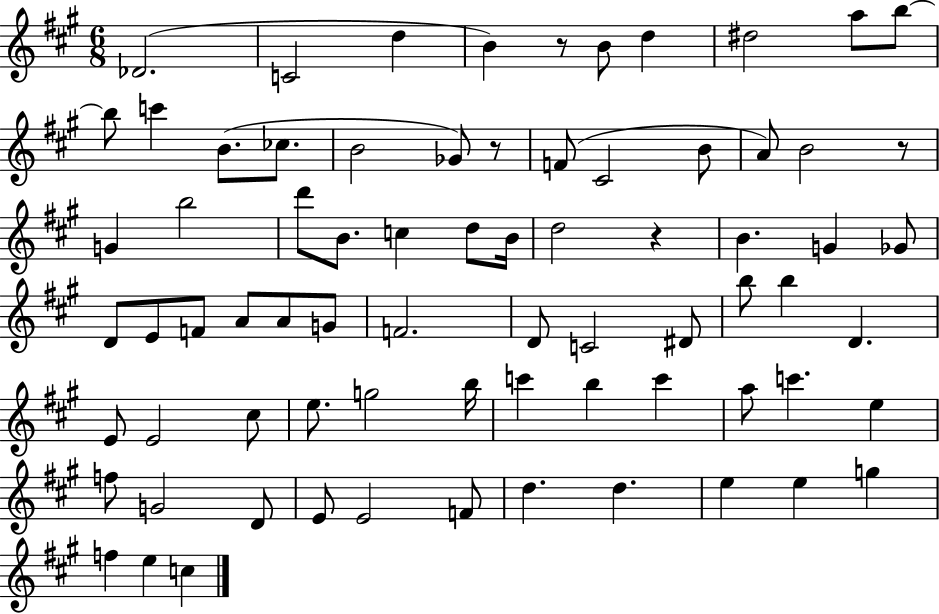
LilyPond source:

{
  \clef treble
  \numericTimeSignature
  \time 6/8
  \key a \major
  des'2.( | c'2 d''4 | b'4) r8 b'8 d''4 | dis''2 a''8 b''8~ | \break b''8 c'''4 b'8.( ces''8. | b'2 ges'8) r8 | f'8( cis'2 b'8 | a'8) b'2 r8 | \break g'4 b''2 | d'''8 b'8. c''4 d''8 b'16 | d''2 r4 | b'4. g'4 ges'8 | \break d'8 e'8 f'8 a'8 a'8 g'8 | f'2. | d'8 c'2 dis'8 | b''8 b''4 d'4. | \break e'8 e'2 cis''8 | e''8. g''2 b''16 | c'''4 b''4 c'''4 | a''8 c'''4. e''4 | \break f''8 g'2 d'8 | e'8 e'2 f'8 | d''4. d''4. | e''4 e''4 g''4 | \break f''4 e''4 c''4 | \bar "|."
}